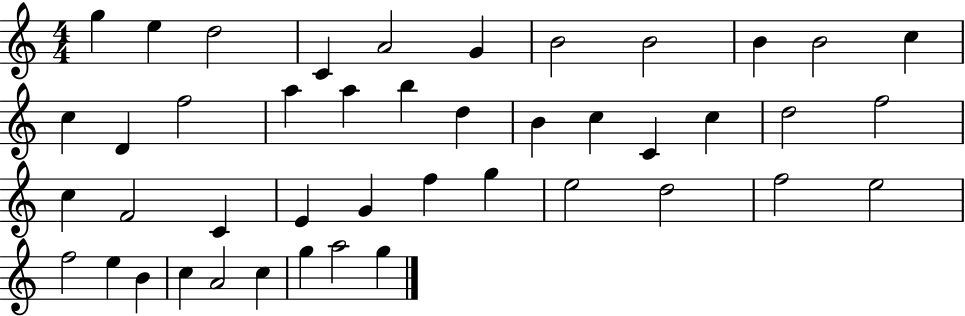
G5/q E5/q D5/h C4/q A4/h G4/q B4/h B4/h B4/q B4/h C5/q C5/q D4/q F5/h A5/q A5/q B5/q D5/q B4/q C5/q C4/q C5/q D5/h F5/h C5/q F4/h C4/q E4/q G4/q F5/q G5/q E5/h D5/h F5/h E5/h F5/h E5/q B4/q C5/q A4/h C5/q G5/q A5/h G5/q